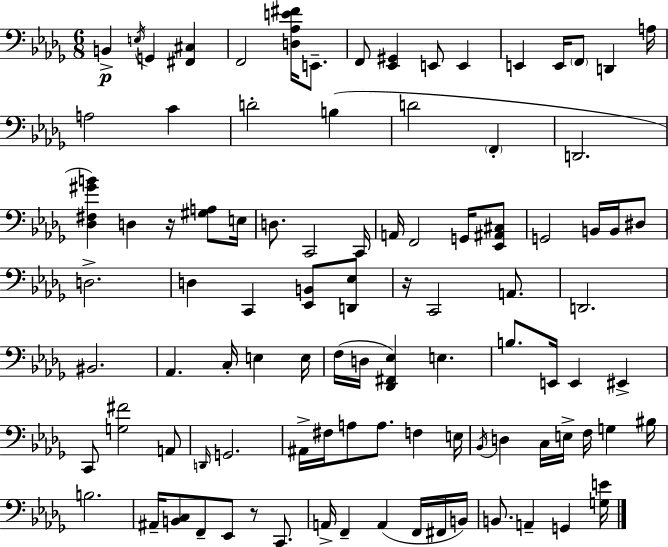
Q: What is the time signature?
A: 6/8